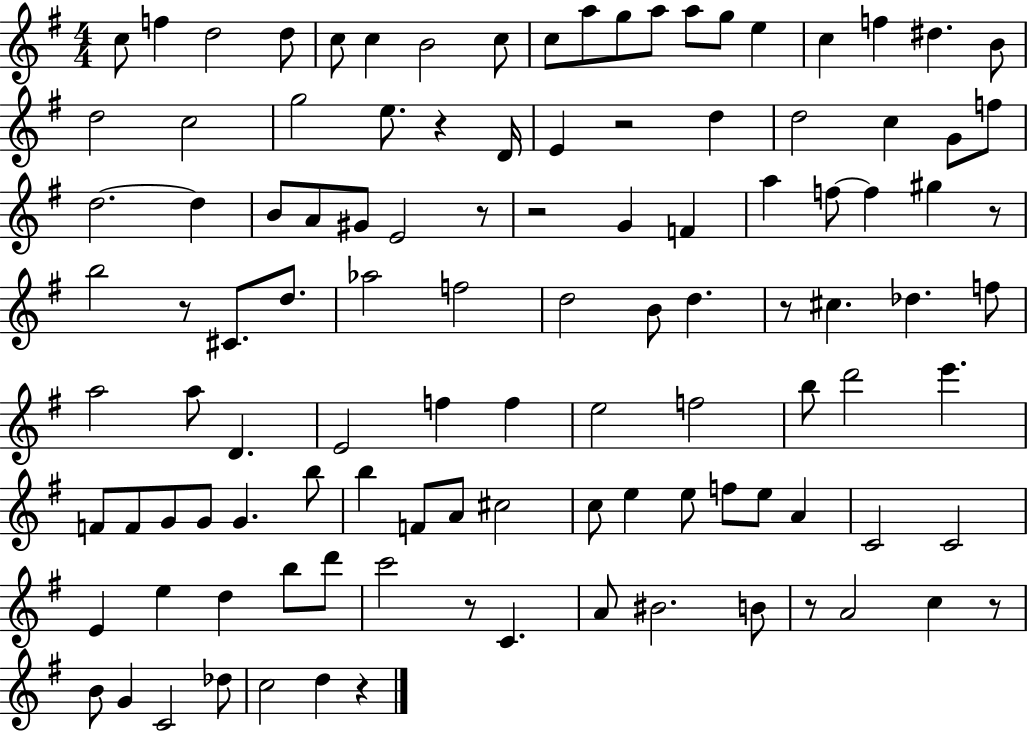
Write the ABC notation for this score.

X:1
T:
M:4/4
L:1/8
K:G
c =f2 d4 d | c c2 B4 c | c a g a a g e2 | c2 =f2 ^d3 B |
d4 c4 | g4 e3/2 z2 D/2 | E2 z4 d2 | d4 c2 G =f |
d6- d2 | B A ^G E4 z | z4 G2 =F2 | a2 =f- =f2 ^g2 z |
b4 z ^C3/2 d3/2 | _a4 =f4 | d4 B d3 | z ^c3 _d3 =f |
a4 a D3 | E4 =f2 =f2 | e4 =f4 | b d'4 e'3 |
=F =F G G G3 b | b2 =F A ^c4 | c e2 e =f e A2 | C4 C4 |
E2 e2 d2 b d' | c'4 z C3 | A ^B6 =B | z A4 c2 z |
B G2 C4 _d | c4 d2 z2 |]